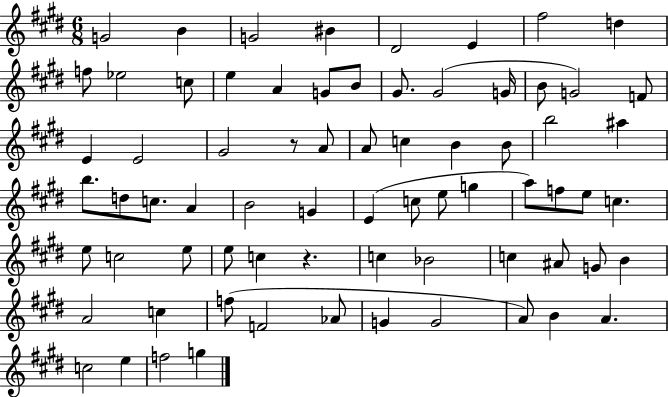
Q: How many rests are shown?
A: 2